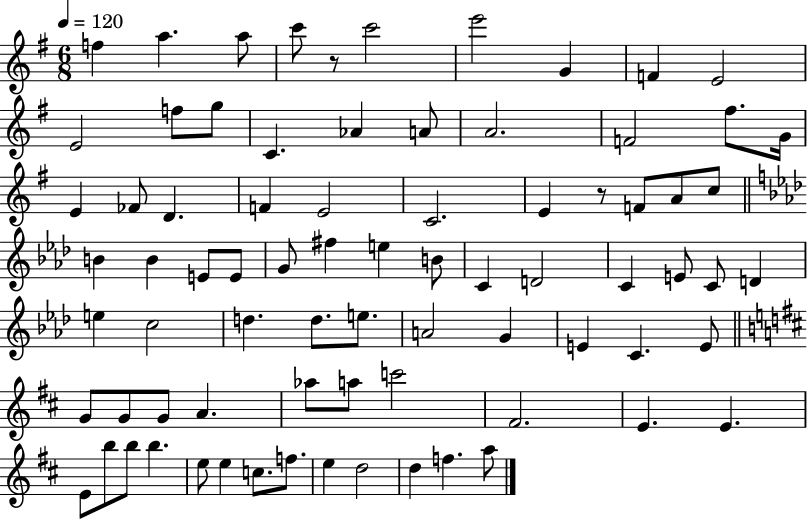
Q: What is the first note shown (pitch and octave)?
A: F5